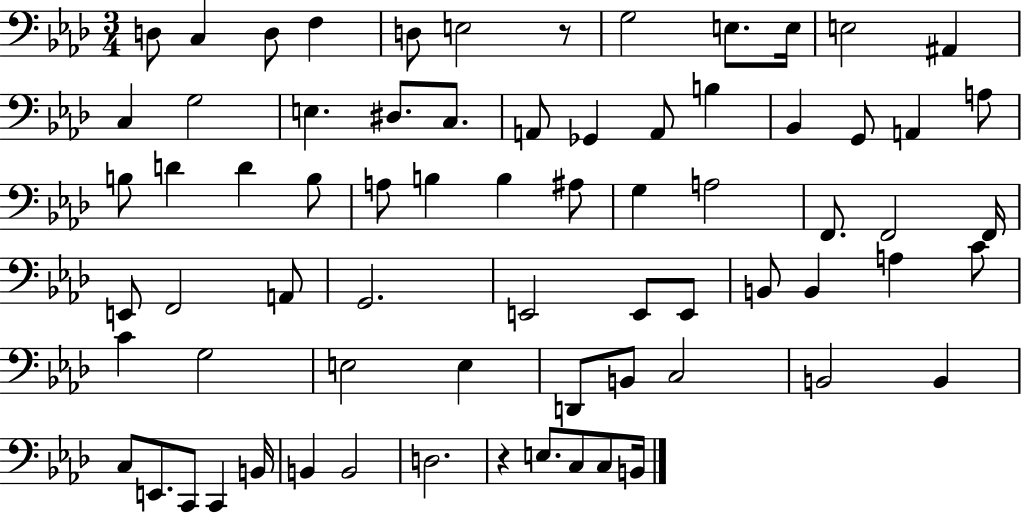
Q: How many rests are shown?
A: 2